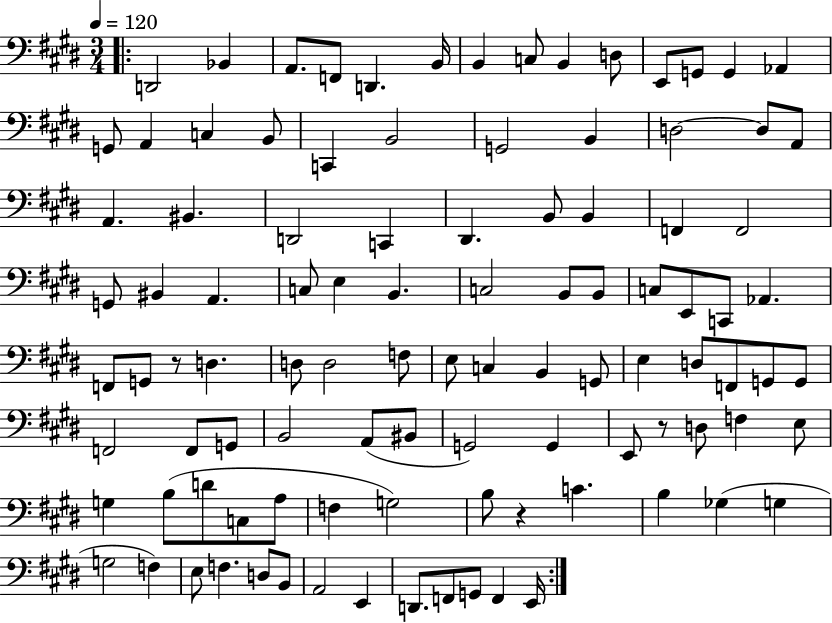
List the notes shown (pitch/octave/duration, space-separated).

D2/h Bb2/q A2/e. F2/e D2/q. B2/s B2/q C3/e B2/q D3/e E2/e G2/e G2/q Ab2/q G2/e A2/q C3/q B2/e C2/q B2/h G2/h B2/q D3/h D3/e A2/e A2/q. B#2/q. D2/h C2/q D#2/q. B2/e B2/q F2/q F2/h G2/e B#2/q A2/q. C3/e E3/q B2/q. C3/h B2/e B2/e C3/e E2/e C2/e Ab2/q. F2/e G2/e R/e D3/q. D3/e D3/h F3/e E3/e C3/q B2/q G2/e E3/q D3/e F2/e G2/e G2/e F2/h F2/e G2/e B2/h A2/e B#2/e G2/h G2/q E2/e R/e D3/e F3/q E3/e G3/q B3/e D4/e C3/e A3/e F3/q G3/h B3/e R/q C4/q. B3/q Gb3/q G3/q G3/h F3/q E3/e F3/q. D3/e B2/e A2/h E2/q D2/e. F2/e G2/e F2/q E2/s